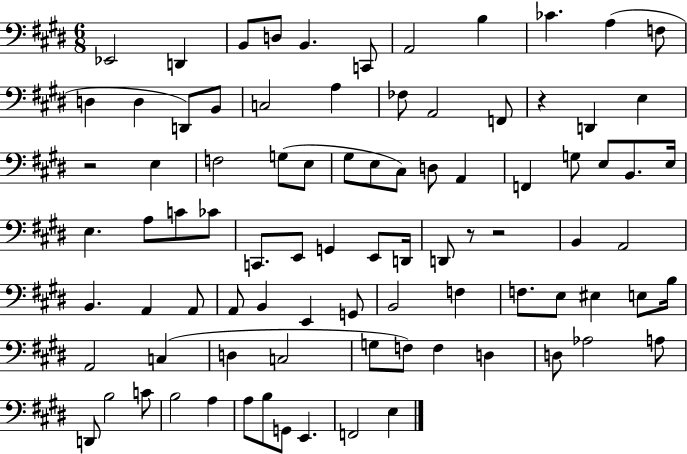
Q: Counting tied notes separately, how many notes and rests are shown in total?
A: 88